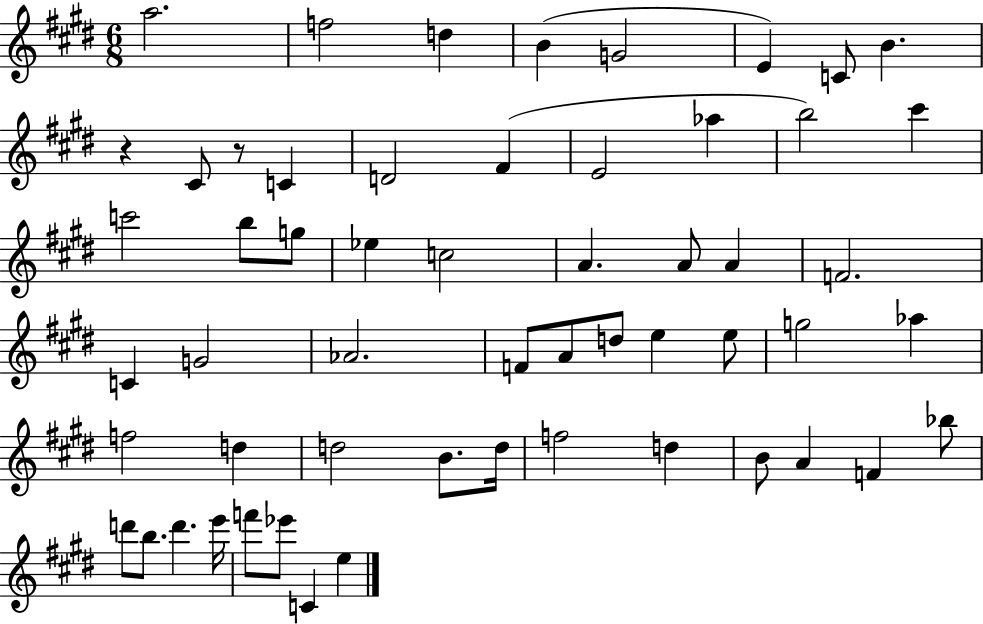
{
  \clef treble
  \numericTimeSignature
  \time 6/8
  \key e \major
  a''2. | f''2 d''4 | b'4( g'2 | e'4) c'8 b'4. | \break r4 cis'8 r8 c'4 | d'2 fis'4( | e'2 aes''4 | b''2) cis'''4 | \break c'''2 b''8 g''8 | ees''4 c''2 | a'4. a'8 a'4 | f'2. | \break c'4 g'2 | aes'2. | f'8 a'8 d''8 e''4 e''8 | g''2 aes''4 | \break f''2 d''4 | d''2 b'8. d''16 | f''2 d''4 | b'8 a'4 f'4 bes''8 | \break d'''8 b''8. d'''4. e'''16 | f'''8 ees'''8 c'4 e''4 | \bar "|."
}